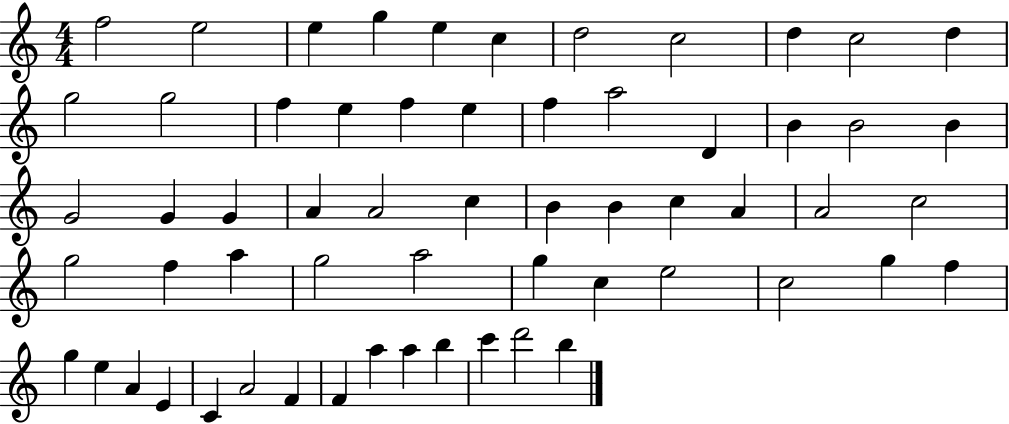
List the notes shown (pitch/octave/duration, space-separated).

F5/h E5/h E5/q G5/q E5/q C5/q D5/h C5/h D5/q C5/h D5/q G5/h G5/h F5/q E5/q F5/q E5/q F5/q A5/h D4/q B4/q B4/h B4/q G4/h G4/q G4/q A4/q A4/h C5/q B4/q B4/q C5/q A4/q A4/h C5/h G5/h F5/q A5/q G5/h A5/h G5/q C5/q E5/h C5/h G5/q F5/q G5/q E5/q A4/q E4/q C4/q A4/h F4/q F4/q A5/q A5/q B5/q C6/q D6/h B5/q